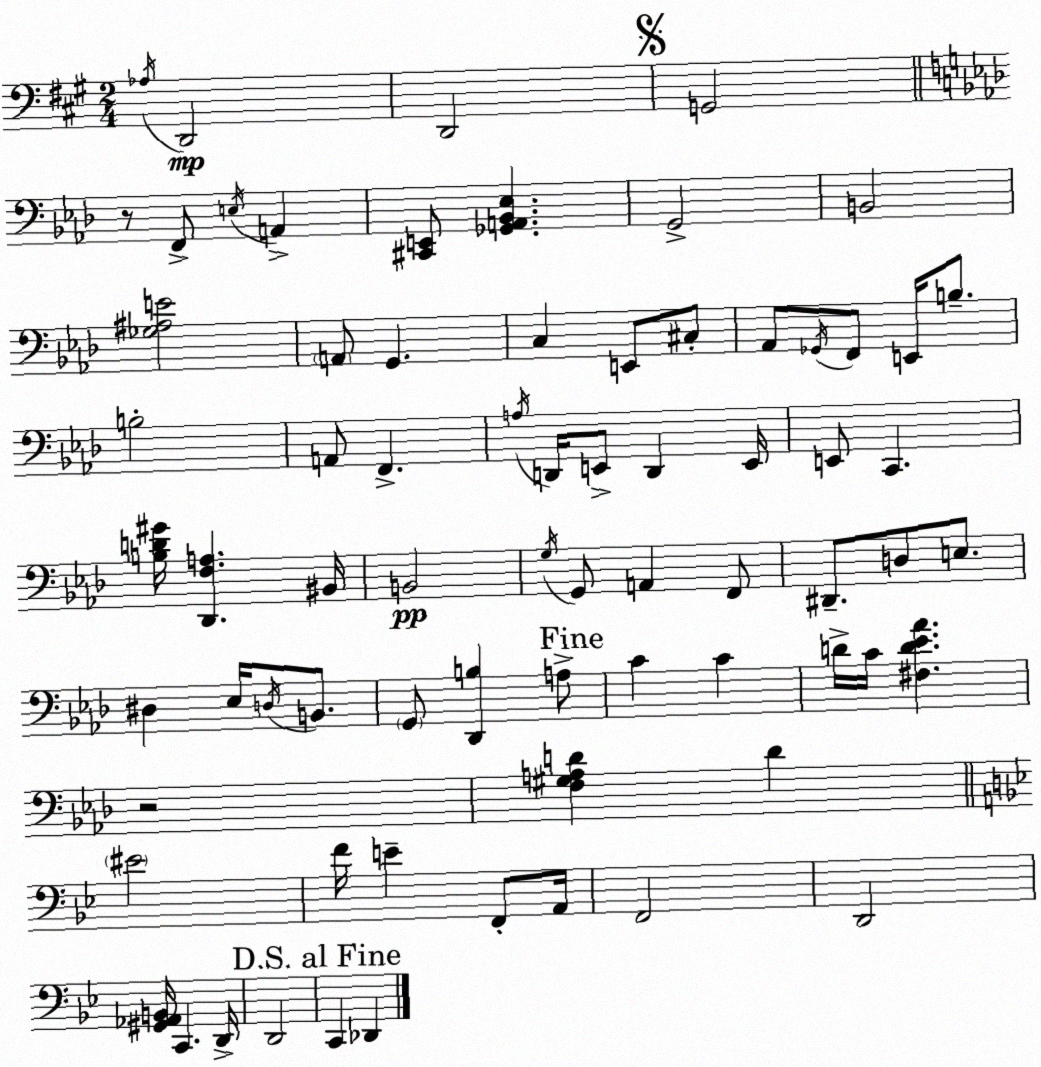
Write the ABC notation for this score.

X:1
T:
M:2/4
L:1/8
K:A clef=bass
{/_A,/2} !mp!D,,4 | D,,4 !segno!| =G,,4 ||
K:Fm clef=bass
z !accent!F,, {/=E,/2} !accent!=A,,2 | [^C,,=E,,] [_G,,=A,,B,,_E,]3 | !accent!G,,4 | =B,,4 |
[_G,^A,=E]4 | =A,, G,,3 | C,2 =E,, .^C, | A,, {/_G,,/2} F,, =E,,/2 !tenuto!=B,3/2 |
.=B,4 | =A,, !accent!F,,3 | {/=A,/2} =D,,/2 !accent!=E,, =D,,2 =E,,/2 | =E,, C,,3 |
[=B,=D^G]/2 [_D,,F,=A,]3 ^B,,/2 | !pp!=B,,4 | {/G,/2} G,, =A,,2 F,, | !tenuto!^D,,3/2 =D, =E,3/2 |
^D,2 E,/2 {/=D,/2} =B,,3/2 | G,, [D,,=B,]2 !accent!=A, "^Fine"| C2 C2 | !accent!=D/2 C/2 [^F,=DEA]3 |
z4 | [F,^G,=A,=D]2 =D2 ||
K:Bb clef=bass
^E4 | F/2 !tenuto!=E2 .F,, A,,/2 | F,,4 | D,,4 |
[^G,,_A,,=B,,]/2 C,,3 !accent!D,,/2 | D,,4 | C,,2 _D,,2 "^D.S. al Fine"|]